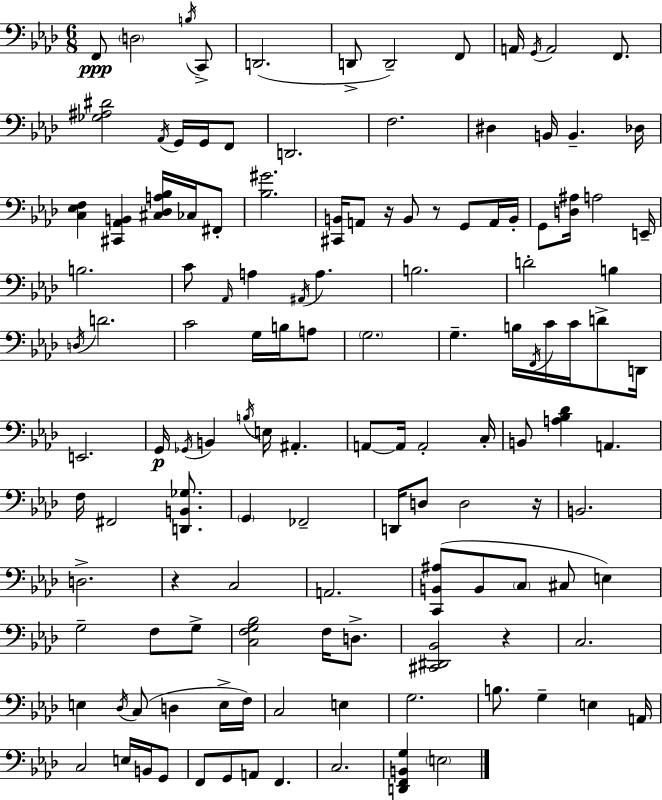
{
  \clef bass
  \numericTimeSignature
  \time 6/8
  \key aes \major
  f,8\ppp \parenthesize d2 \acciaccatura { b16 } c,8-> | d,2.( | d,8-> d,2--) f,8 | a,16 \acciaccatura { g,16 } a,2 f,8. | \break <ges ais dis'>2 \acciaccatura { aes,16 } g,16 g,16 f,8 | d,2. | f2. | dis4 b,16 b,4.-- des16 | \break <c ees f>4 <cis, aes, b,>4 <cis des a bes>16 ces16 fis,8-. | <bes gis'>2. | <cis, b,>16 a,8 r16 b,8 r8 g,8 a,16 b,16-. | g,8 <d ais>16 a2 e,16-- | \break b2. | c'8 \grace { aes,16 } a4 \acciaccatura { ais,16 } a4. | b2. | d'2-. b4 | \break \acciaccatura { d16 } d'2. | c'2 g16 b16 a8 | \parenthesize g2. | g4.-- b16 \acciaccatura { f,16 } c'16 c'16 d'8-> d,16 | \break e,2. | g,16\p \acciaccatura { ges,16 } b,4 \acciaccatura { b16 } e16 ais,4.-. | a,8~ a,16 a,2-. c16-. | b,8 <a bes des'>4 a,4. | \break f16 fis,2 <d, b, ges>8. | \parenthesize g,4 fes,2-- | d,16 d8 d2 r16 | b,2. | \break d2.-> | r4 c2 | a,2. | <c, b, ais>8( b,8 \parenthesize c8 cis8 e4) | \break g2-- f8 g8-> | <c f g bes>2 f16 d8.-> | <cis, dis, bes,>2 r4 | c2. | \break e4 \acciaccatura { des16 } c8( d4 e16-> f16) | c2 e4 | g2. | b8. g4-- e4 a,16 | \break c2 e16 b,16 g,8 | f,8 g,8 a,8 f,4. | c2. | <d, f, b, g>4 \parenthesize e2 | \break \bar "|."
}